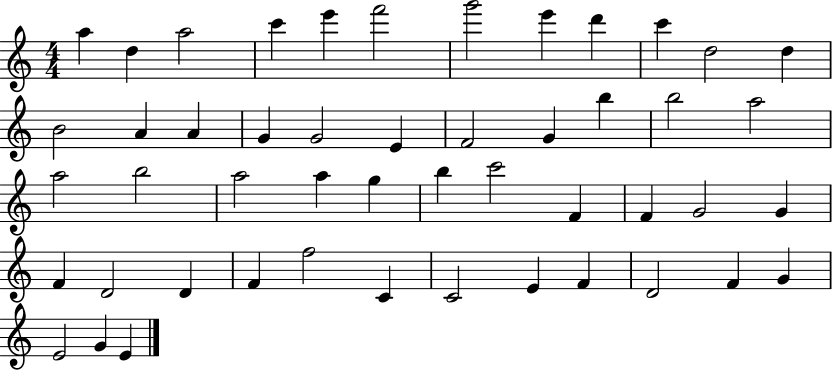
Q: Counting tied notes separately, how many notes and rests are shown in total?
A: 49